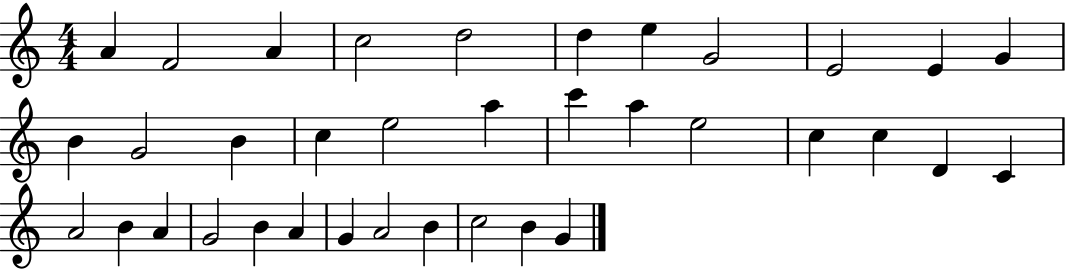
{
  \clef treble
  \numericTimeSignature
  \time 4/4
  \key c \major
  a'4 f'2 a'4 | c''2 d''2 | d''4 e''4 g'2 | e'2 e'4 g'4 | \break b'4 g'2 b'4 | c''4 e''2 a''4 | c'''4 a''4 e''2 | c''4 c''4 d'4 c'4 | \break a'2 b'4 a'4 | g'2 b'4 a'4 | g'4 a'2 b'4 | c''2 b'4 g'4 | \break \bar "|."
}